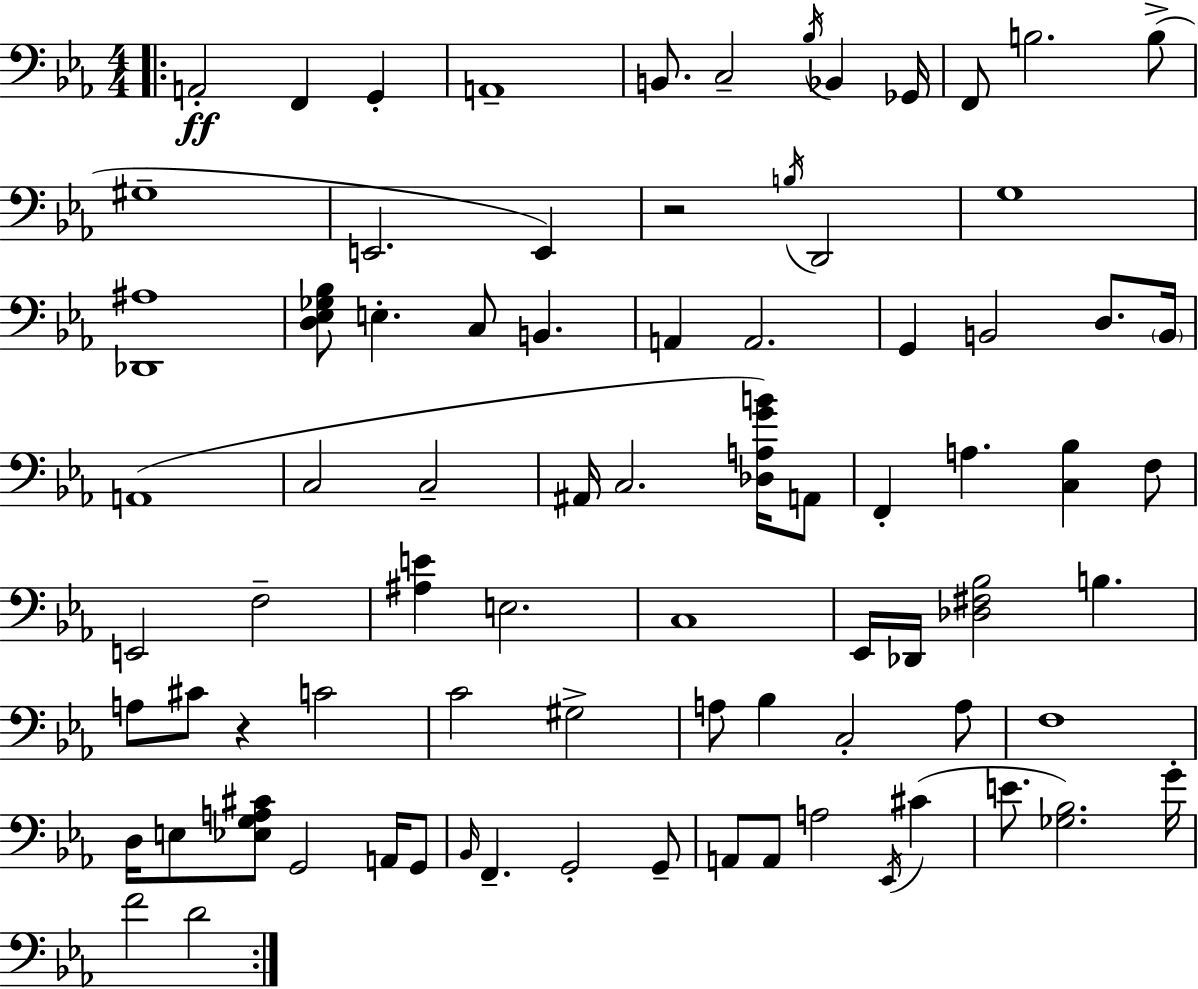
{
  \clef bass
  \numericTimeSignature
  \time 4/4
  \key ees \major
  \repeat volta 2 { \bar ".|:" a,2-.\ff f,4 g,4-. | a,1-- | b,8. c2-- \acciaccatura { bes16 } bes,4 ges,16 | f,8 b2. b8->( | \break gis1-- | e,2. e,4) | r2 \acciaccatura { b16 } d,2 | g1 | \break <des, ais>1 | <d ees ges bes>8 e4.-. c8 b,4. | a,4 a,2. | g,4 b,2 d8. \parenthesize b,16 | \break a,1( | c2 c2-- | ais,16 c2. <des a g' b'>16) a,8 | f,4-. a4. <c bes>4 f8 | \break e,2 f2-- | <ais e'>4 e2. | c1 | ees,16 des,16 <des fis bes>2 b4. | \break a8 cis'8 r4 c'2 | c'2 gis2-> | a8 bes4 c2-. a8 | f1 | \break d16 e8 <ees g a cis'>8 g,2 a,16 g,8 | \grace { bes,16 } f,4.-- g,2-. g,8-- | a,8 a,8 a2 \acciaccatura { ees,16 }( cis'4 | e'8. <ges bes>2.) g'16-. | \break f'2 d'2 | }
}